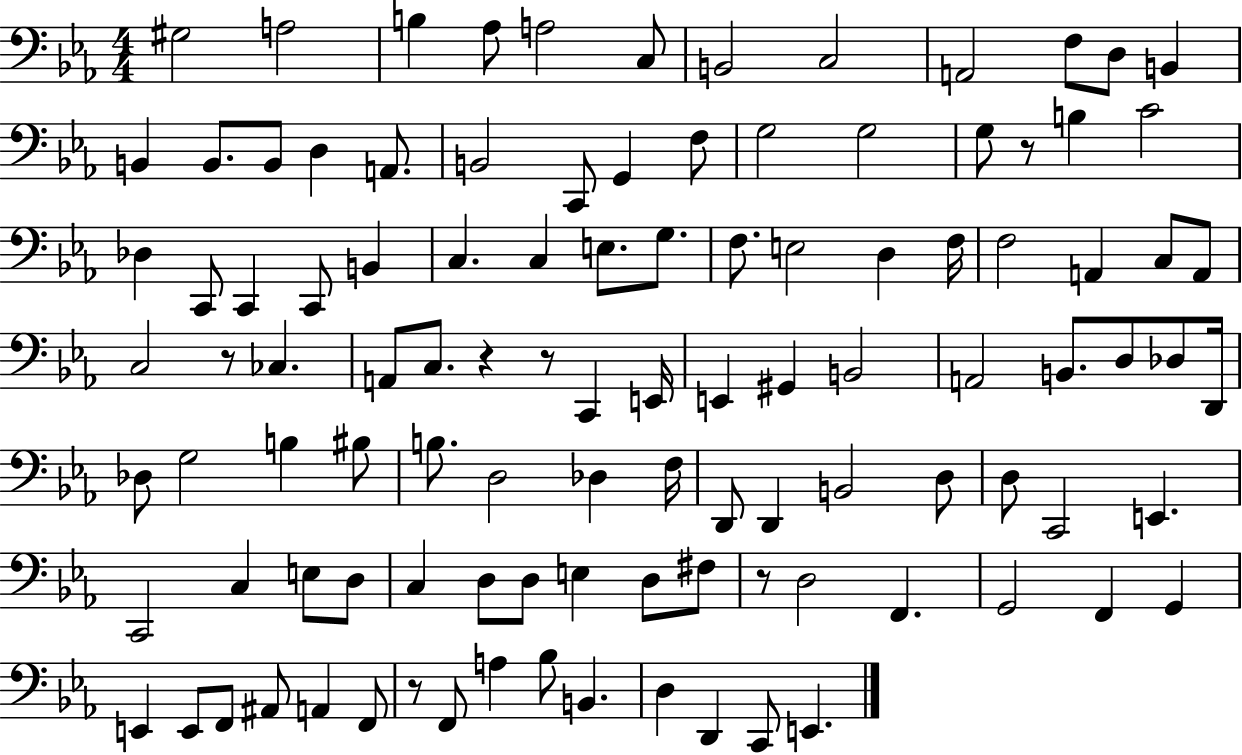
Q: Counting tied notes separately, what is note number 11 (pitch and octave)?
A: D3